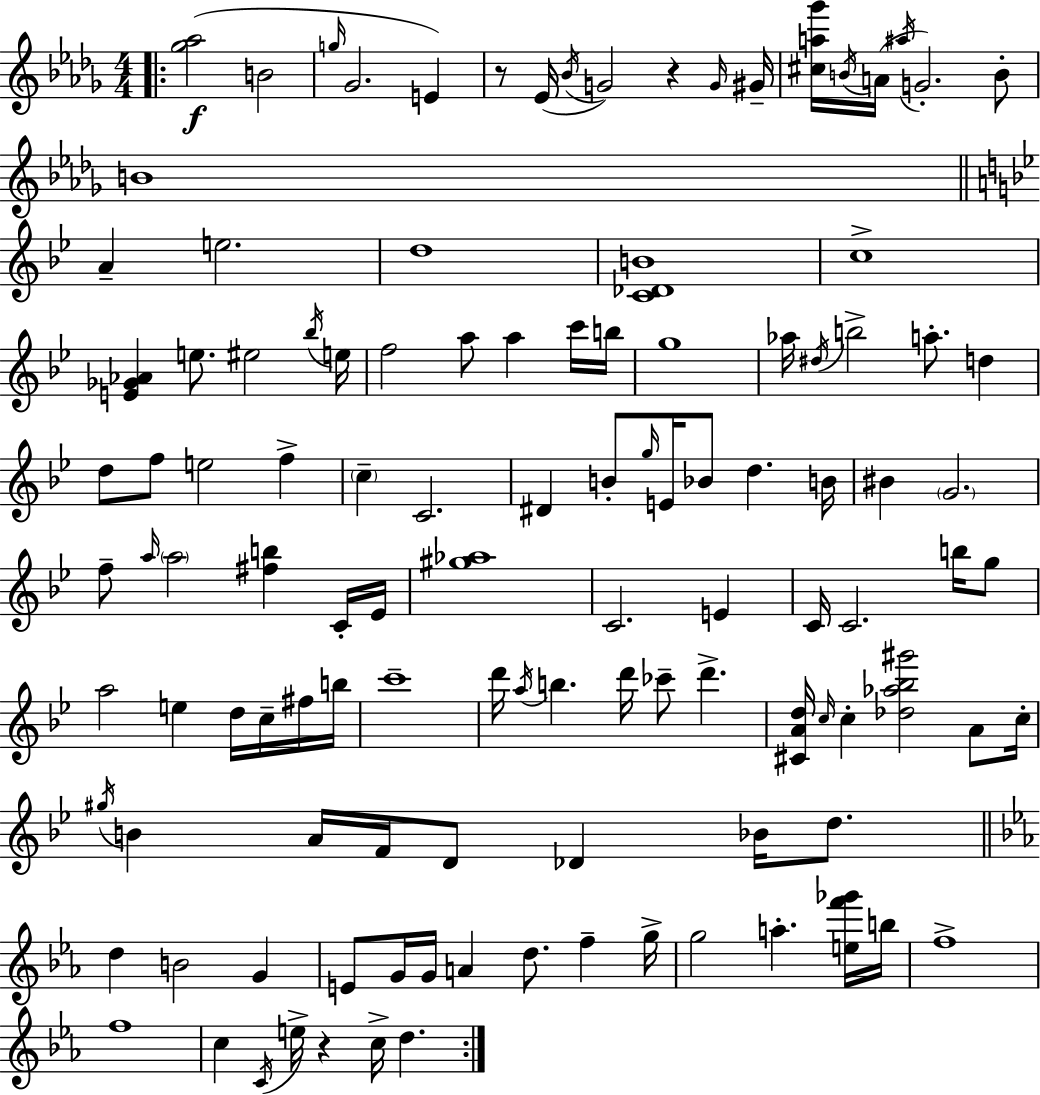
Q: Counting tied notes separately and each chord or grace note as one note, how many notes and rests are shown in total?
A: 117